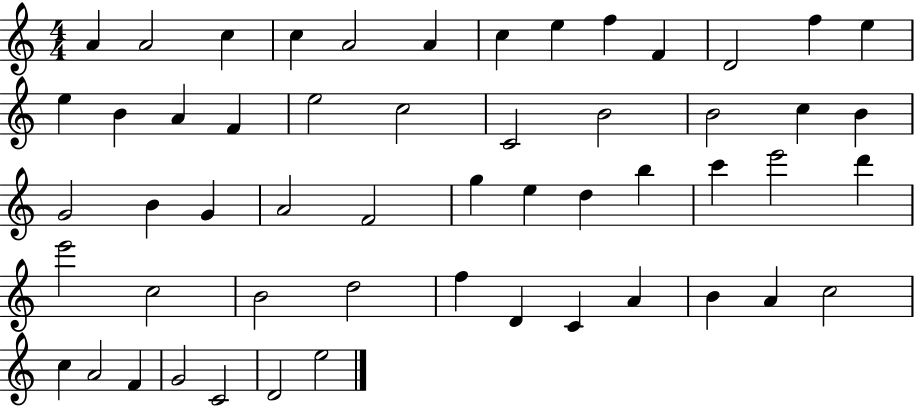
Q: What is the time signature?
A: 4/4